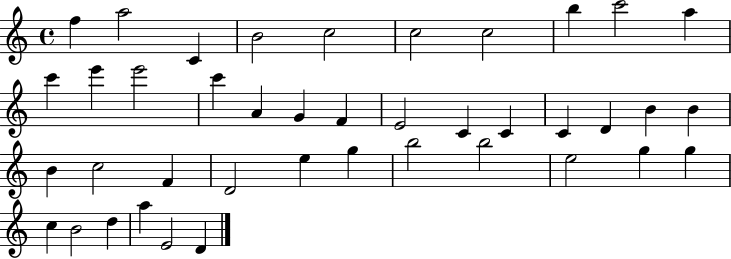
X:1
T:
M:C
L:1/8
K:C
f2 a4 C2 | B4 c4 | c4 c4 | b2 c'4 a2 |
c'2 e'2 e'4 | c'2 A2 G2 F2 | E4 C2 C2 | C2 D2 B2 B2 |
B2 c4 F2 | D4 e2 g2 | b4 b4 | e4 g2 g2 |
c2 B4 d2 | a2 E4 D2 |]